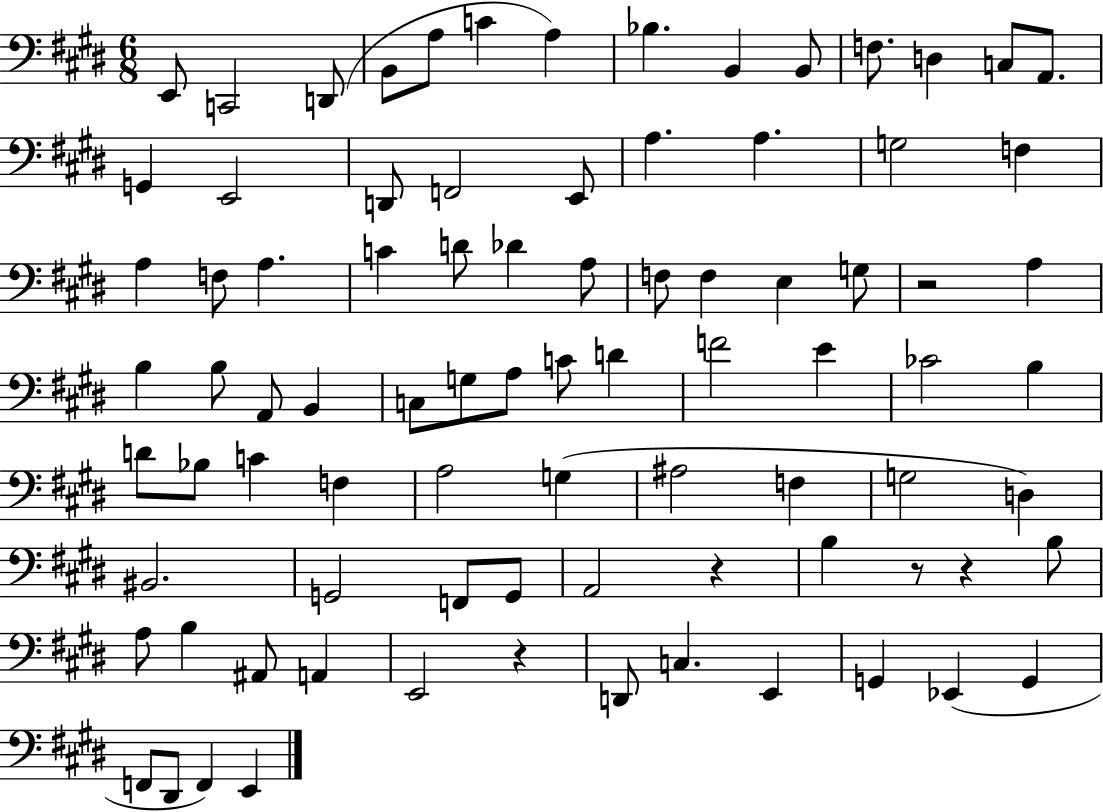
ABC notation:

X:1
T:
M:6/8
L:1/8
K:E clef=bass
E,, =C,,4 (=D,, | B,, A, =C2 A,2) | _B,3 =B,,2 =B,, | =F,3/2 =D,2 =C, A,,3/2 |
=G,,2 E,,4 | =D,, =F,,4 E,, | A,3 A,3 | =G,4 =F,2 |
A,2 =F, A,3 | =C2 =D _D2 A, | =F, =F,2 E,2 =G, | z4 A,2 |
B,2 B, A,, B,,2 | =C, =G, A, =C =D2 | =F4 E2 | _C4 B,2 |
=D _B, =C2 =F,2 | A,4 (=G,2 | ^A,4 =F,2 | =G,4 =D,2) |
^B,,6 | =G,,4 =F,, =G,, | A,,4 z2 | B,2 z z2 B, |
A, B,2 ^A,, =A,,2 | E,,4 z2 | =D,, =C,3 E,,2 | =G,,2 (_E,,2 =G,,2 |
=F,, D,, =F,,2) E,,2 |]